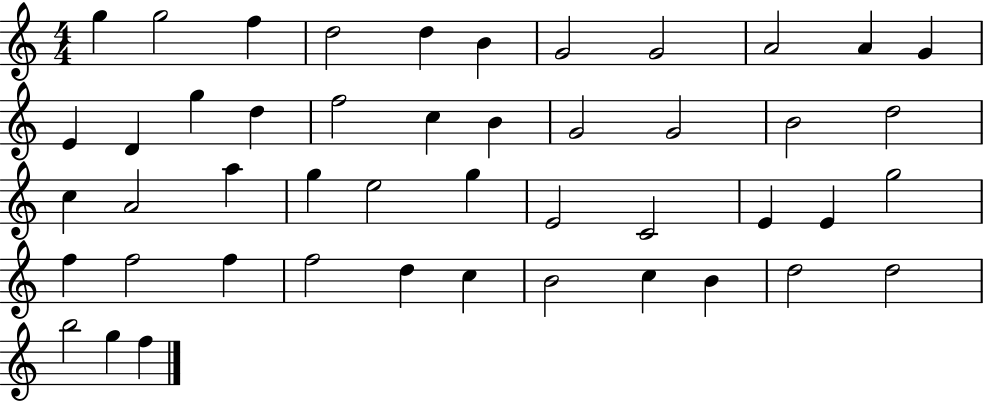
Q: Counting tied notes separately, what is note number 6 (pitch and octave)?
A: B4